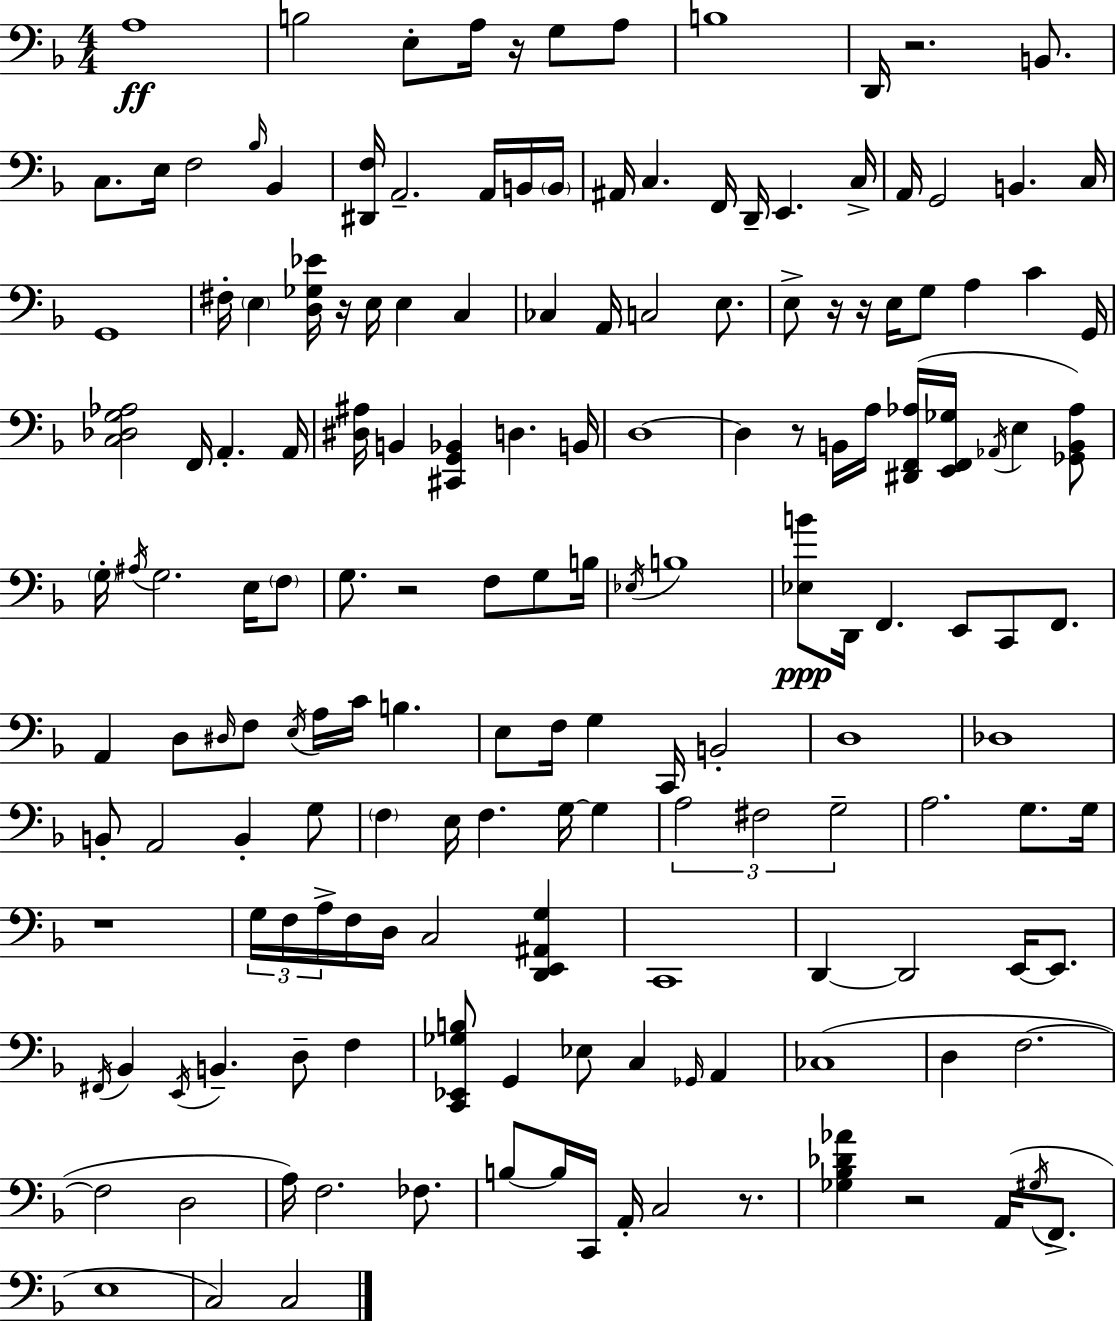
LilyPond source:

{
  \clef bass
  \numericTimeSignature
  \time 4/4
  \key f \major
  a1\ff | b2 e8-. a16 r16 g8 a8 | b1 | d,16 r2. b,8. | \break c8. e16 f2 \grace { bes16 } bes,4 | <dis, f>16 a,2.-- a,16 b,16 \parenthesize b,16 | ais,16 c4. f,16 d,16-- e,4. c16-> | a,16 g,2 b,4. c16 | \break g,1 | fis16-. \parenthesize e4 <d ges ees'>16 r16 e16 e4 c4 | ces4 a,16 c2 e8. | e8-> r16 r16 e16 g8 a4 c'4 g,16 | \break <c des g aes>2 f,16 a,4.-. a,16 | <dis ais>16 b,4 <cis, g, bes,>4 d4. b,16 | d1~ | d4 r8 b,16 a16 <dis, f, aes>16( <e, f, ges>16 \acciaccatura { aes,16 } e4 <ges, b, aes>8) | \break \parenthesize g16-. \acciaccatura { ais16 } g2. e16 \parenthesize f8 | g8. r2 f8 g8 b16 | \acciaccatura { ees16 } b1 | <ees b'>8\ppp d,16 f,4. e,8 c,8 f,8. | \break a,4 d8 \grace { dis16 } f8 \acciaccatura { e16 } a16 c'16 b4. | e8 f16 g4 c,16 b,2-. | d1 | des1 | \break b,8-. a,2 b,4-. g8 | \parenthesize f4 e16 f4. g16~ g4 | \tuplet 3/2 { a2 fis2 g2-- } | a2. g8. g16 | \break r1 | \tuplet 3/2 { g16 f16 a16-> } f16 d16 c2 <d, e, ais, g>4 | c,1 | d,4~ d,2 e,16~ e,8. | \break \acciaccatura { fis,16 } bes,4 \acciaccatura { e,16 } b,4.-- d8-- f4 | <c, ees, ges b>8 g,4 ees8 c4 \grace { ges,16 } a,4 | ces1( | d4 f2.~ | \break f2 d2 | a16) f2. fes8. | b8~ b16 c,16 a,16-. c2 r8. | <ges bes des' aes'>4 r2 a,16( \acciaccatura { gis16 } f,8.-> | \break e1 | c2) c2 | \bar "|."
}